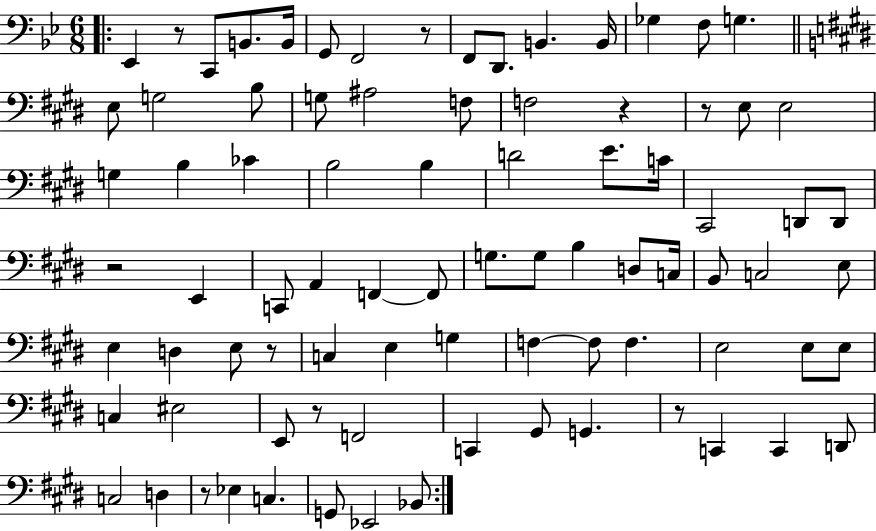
{
  \clef bass
  \numericTimeSignature
  \time 6/8
  \key bes \major
  \repeat volta 2 { \bar ".|:" ees,4 r8 c,8 b,8. b,16 | g,8 f,2 r8 | f,8 d,8. b,4. b,16 | ges4 f8 g4. | \break \bar "||" \break \key e \major e8 g2 b8 | g8 ais2 f8 | f2 r4 | r8 e8 e2 | \break g4 b4 ces'4 | b2 b4 | d'2 e'8. c'16 | cis,2 d,8 d,8 | \break r2 e,4 | c,8 a,4 f,4~ f,8 | g8. g8 b4 d8 c16 | b,8 c2 e8 | \break e4 d4 e8 r8 | c4 e4 g4 | f4~ f8 f4. | e2 e8 e8 | \break c4 eis2 | e,8 r8 f,2 | c,4 gis,8 g,4. | r8 c,4 c,4 d,8 | \break c2 d4 | r8 ees4 c4. | g,8 ees,2 bes,8 | }
}